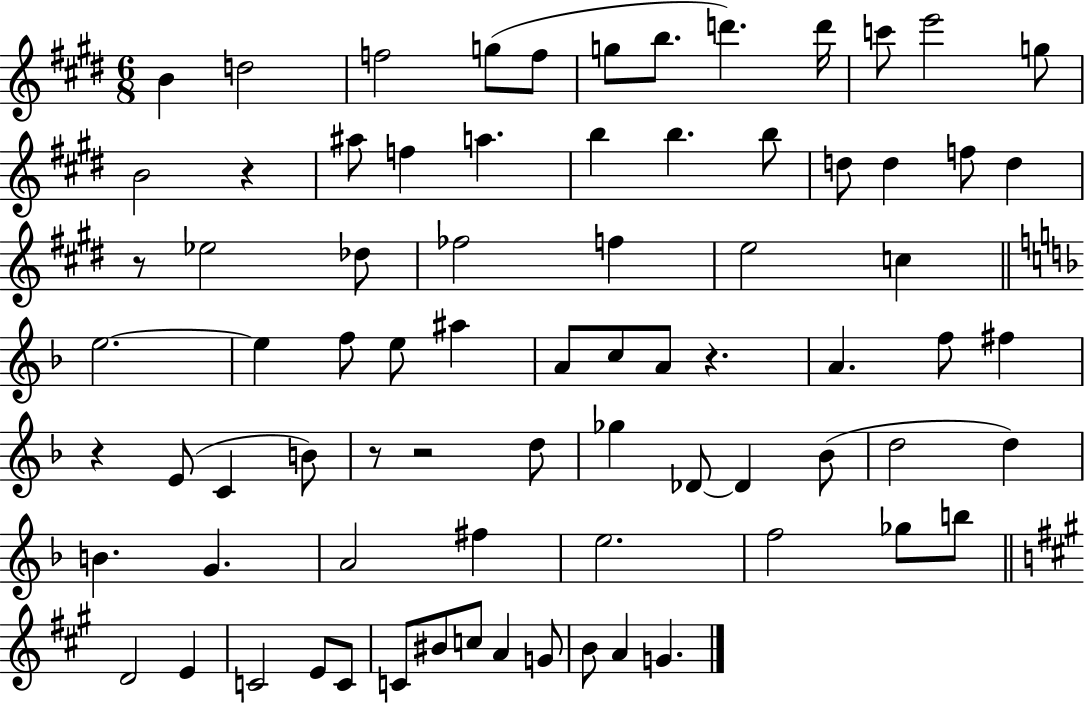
B4/q D5/h F5/h G5/e F5/e G5/e B5/e. D6/q. D6/s C6/e E6/h G5/e B4/h R/q A#5/e F5/q A5/q. B5/q B5/q. B5/e D5/e D5/q F5/e D5/q R/e Eb5/h Db5/e Fb5/h F5/q E5/h C5/q E5/h. E5/q F5/e E5/e A#5/q A4/e C5/e A4/e R/q. A4/q. F5/e F#5/q R/q E4/e C4/q B4/e R/e R/h D5/e Gb5/q Db4/e Db4/q Bb4/e D5/h D5/q B4/q. G4/q. A4/h F#5/q E5/h. F5/h Gb5/e B5/e D4/h E4/q C4/h E4/e C4/e C4/e B#4/e C5/e A4/q G4/e B4/e A4/q G4/q.